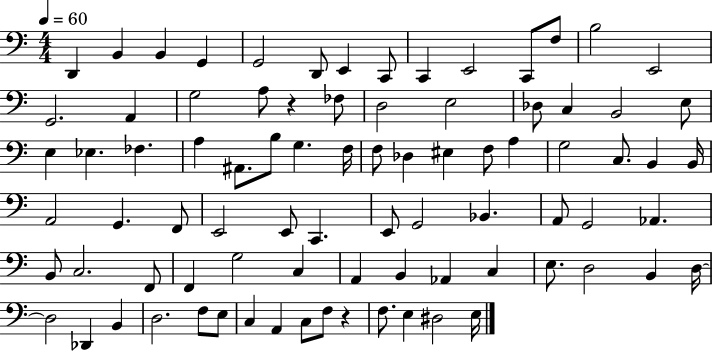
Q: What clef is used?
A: bass